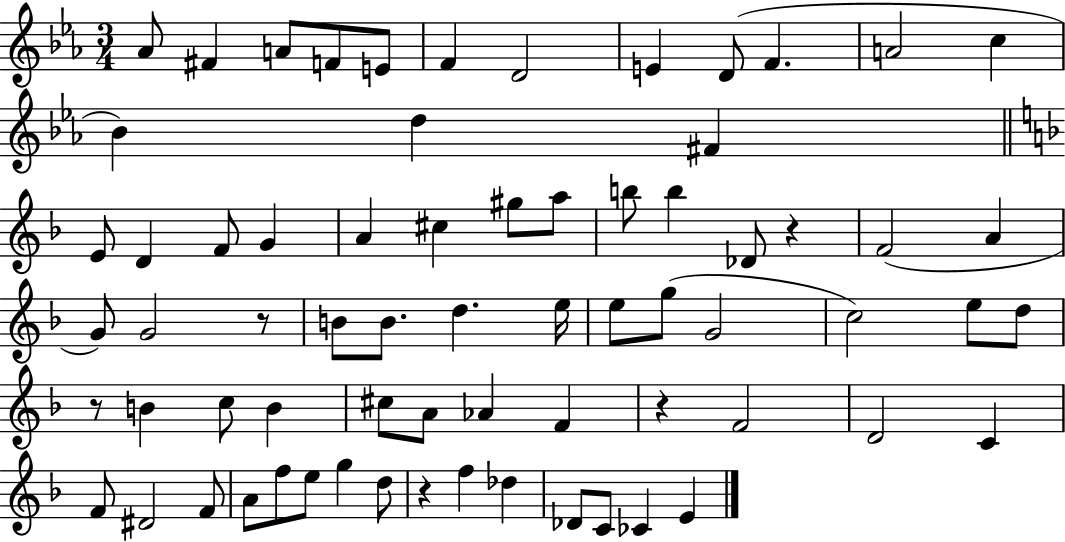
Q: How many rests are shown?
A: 5